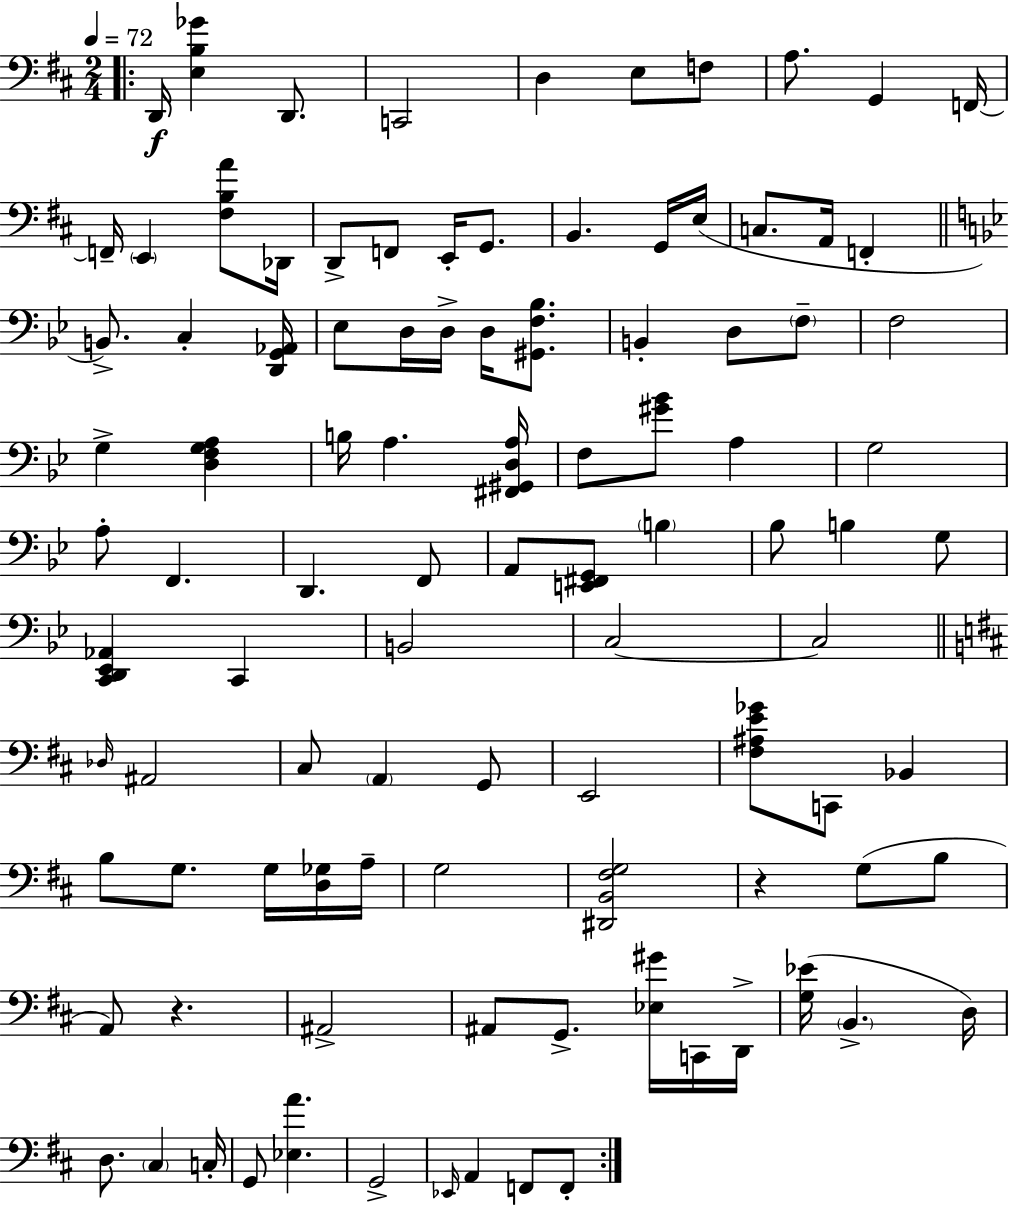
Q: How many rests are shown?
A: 2